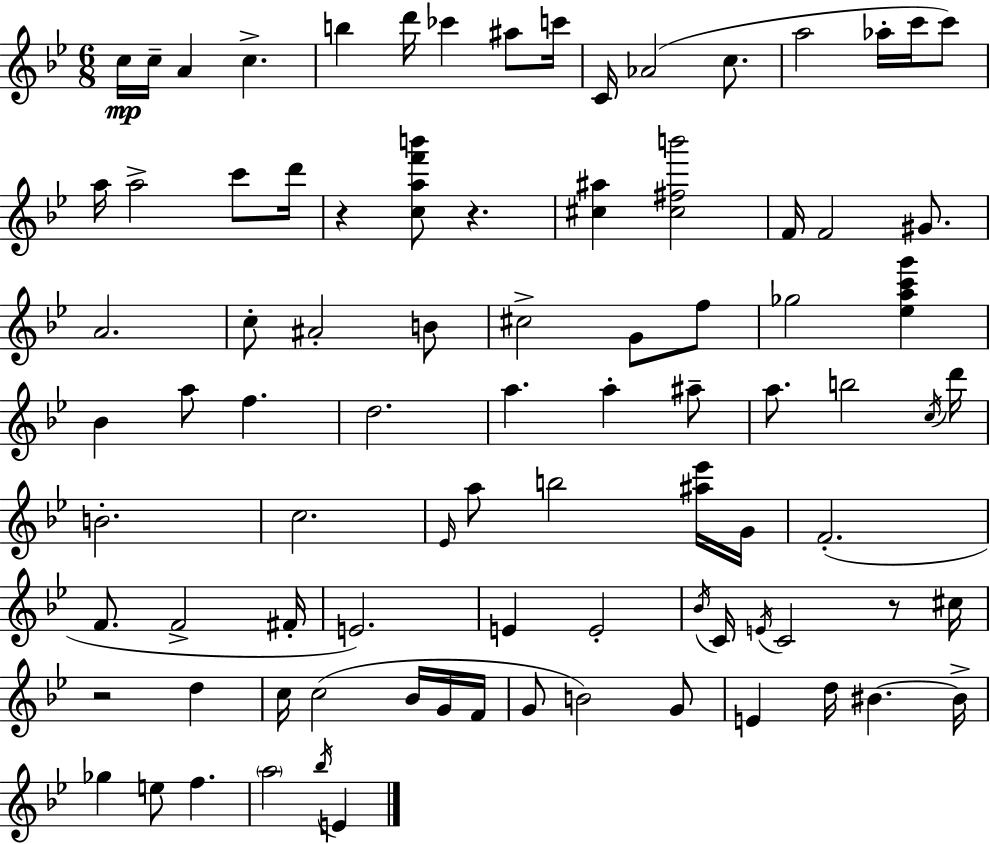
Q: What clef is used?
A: treble